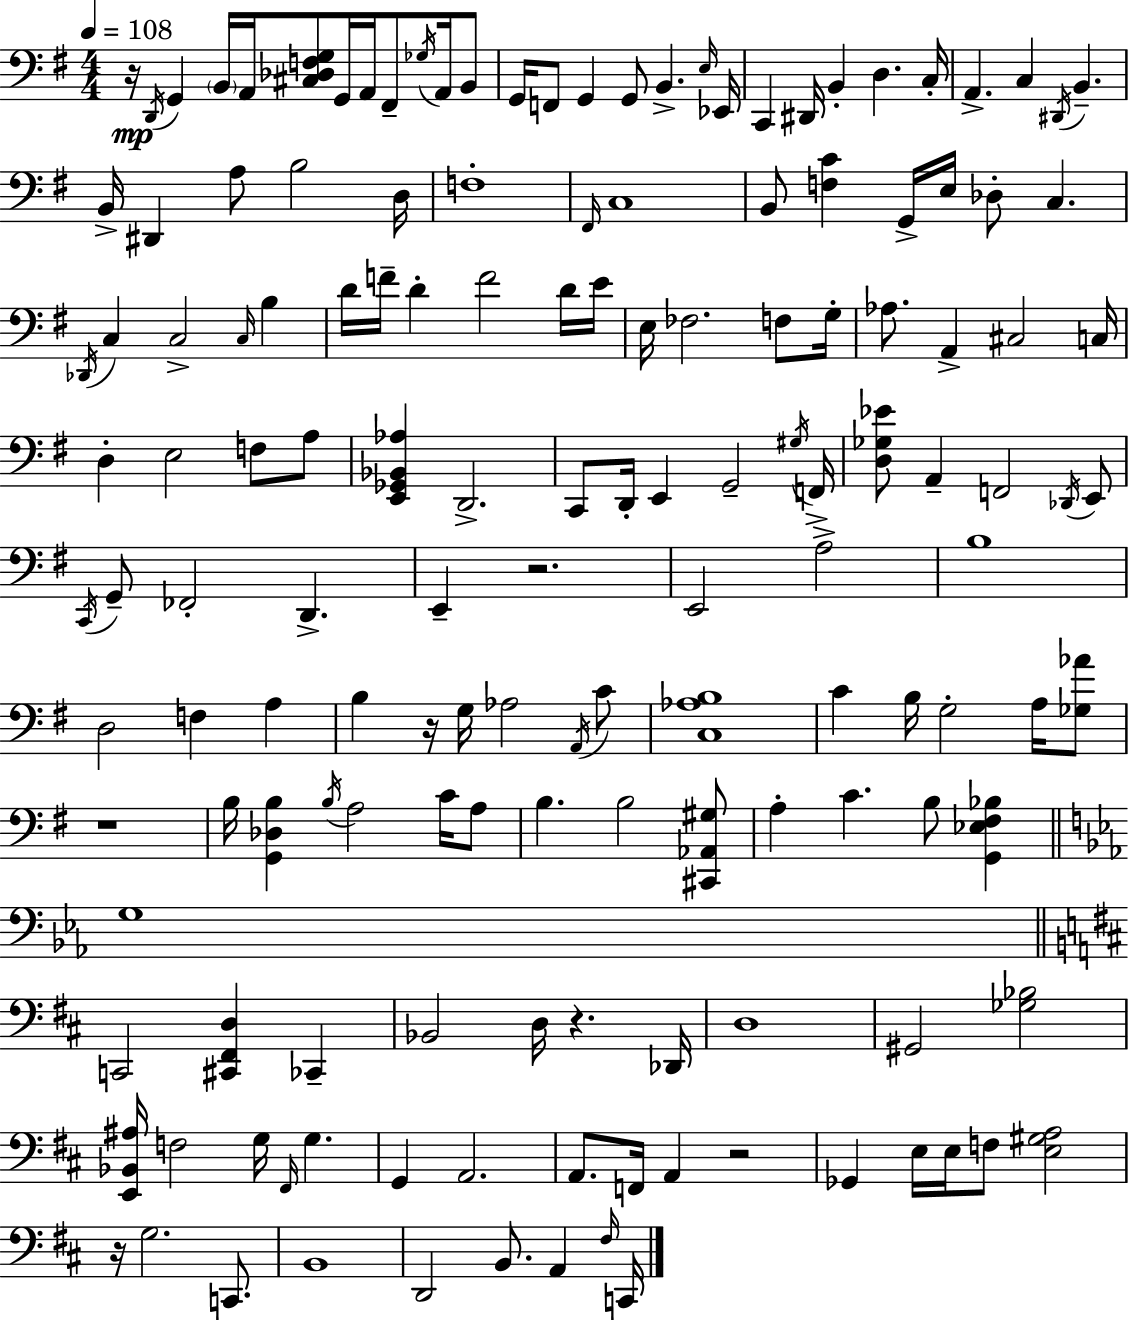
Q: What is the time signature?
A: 4/4